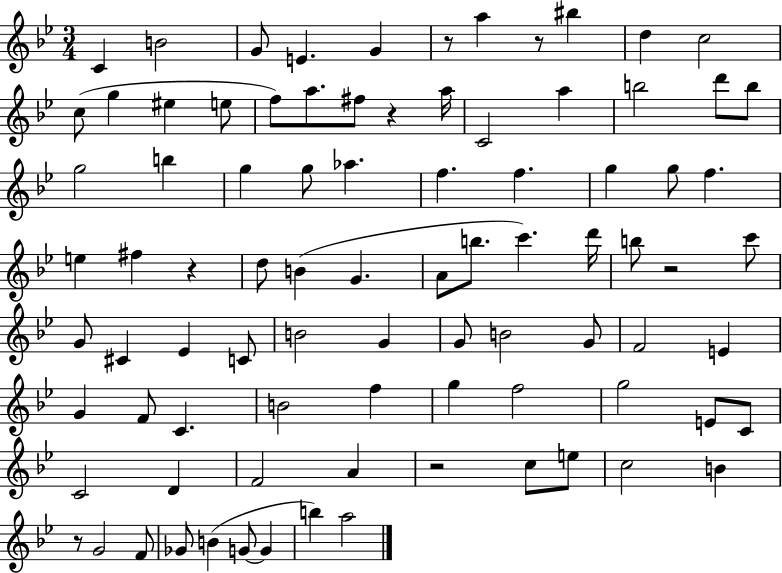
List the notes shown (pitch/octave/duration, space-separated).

C4/q B4/h G4/e E4/q. G4/q R/e A5/q R/e B#5/q D5/q C5/h C5/e G5/q E#5/q E5/e F5/e A5/e. F#5/e R/q A5/s C4/h A5/q B5/h D6/e B5/e G5/h B5/q G5/q G5/e Ab5/q. F5/q. F5/q. G5/q G5/e F5/q. E5/q F#5/q R/q D5/e B4/q G4/q. A4/e B5/e. C6/q. D6/s B5/e R/h C6/e G4/e C#4/q Eb4/q C4/e B4/h G4/q G4/e B4/h G4/e F4/h E4/q G4/q F4/e C4/q. B4/h F5/q G5/q F5/h G5/h E4/e C4/e C4/h D4/q F4/h A4/q R/h C5/e E5/e C5/h B4/q R/e G4/h F4/e Gb4/e B4/q G4/e G4/q B5/q A5/h